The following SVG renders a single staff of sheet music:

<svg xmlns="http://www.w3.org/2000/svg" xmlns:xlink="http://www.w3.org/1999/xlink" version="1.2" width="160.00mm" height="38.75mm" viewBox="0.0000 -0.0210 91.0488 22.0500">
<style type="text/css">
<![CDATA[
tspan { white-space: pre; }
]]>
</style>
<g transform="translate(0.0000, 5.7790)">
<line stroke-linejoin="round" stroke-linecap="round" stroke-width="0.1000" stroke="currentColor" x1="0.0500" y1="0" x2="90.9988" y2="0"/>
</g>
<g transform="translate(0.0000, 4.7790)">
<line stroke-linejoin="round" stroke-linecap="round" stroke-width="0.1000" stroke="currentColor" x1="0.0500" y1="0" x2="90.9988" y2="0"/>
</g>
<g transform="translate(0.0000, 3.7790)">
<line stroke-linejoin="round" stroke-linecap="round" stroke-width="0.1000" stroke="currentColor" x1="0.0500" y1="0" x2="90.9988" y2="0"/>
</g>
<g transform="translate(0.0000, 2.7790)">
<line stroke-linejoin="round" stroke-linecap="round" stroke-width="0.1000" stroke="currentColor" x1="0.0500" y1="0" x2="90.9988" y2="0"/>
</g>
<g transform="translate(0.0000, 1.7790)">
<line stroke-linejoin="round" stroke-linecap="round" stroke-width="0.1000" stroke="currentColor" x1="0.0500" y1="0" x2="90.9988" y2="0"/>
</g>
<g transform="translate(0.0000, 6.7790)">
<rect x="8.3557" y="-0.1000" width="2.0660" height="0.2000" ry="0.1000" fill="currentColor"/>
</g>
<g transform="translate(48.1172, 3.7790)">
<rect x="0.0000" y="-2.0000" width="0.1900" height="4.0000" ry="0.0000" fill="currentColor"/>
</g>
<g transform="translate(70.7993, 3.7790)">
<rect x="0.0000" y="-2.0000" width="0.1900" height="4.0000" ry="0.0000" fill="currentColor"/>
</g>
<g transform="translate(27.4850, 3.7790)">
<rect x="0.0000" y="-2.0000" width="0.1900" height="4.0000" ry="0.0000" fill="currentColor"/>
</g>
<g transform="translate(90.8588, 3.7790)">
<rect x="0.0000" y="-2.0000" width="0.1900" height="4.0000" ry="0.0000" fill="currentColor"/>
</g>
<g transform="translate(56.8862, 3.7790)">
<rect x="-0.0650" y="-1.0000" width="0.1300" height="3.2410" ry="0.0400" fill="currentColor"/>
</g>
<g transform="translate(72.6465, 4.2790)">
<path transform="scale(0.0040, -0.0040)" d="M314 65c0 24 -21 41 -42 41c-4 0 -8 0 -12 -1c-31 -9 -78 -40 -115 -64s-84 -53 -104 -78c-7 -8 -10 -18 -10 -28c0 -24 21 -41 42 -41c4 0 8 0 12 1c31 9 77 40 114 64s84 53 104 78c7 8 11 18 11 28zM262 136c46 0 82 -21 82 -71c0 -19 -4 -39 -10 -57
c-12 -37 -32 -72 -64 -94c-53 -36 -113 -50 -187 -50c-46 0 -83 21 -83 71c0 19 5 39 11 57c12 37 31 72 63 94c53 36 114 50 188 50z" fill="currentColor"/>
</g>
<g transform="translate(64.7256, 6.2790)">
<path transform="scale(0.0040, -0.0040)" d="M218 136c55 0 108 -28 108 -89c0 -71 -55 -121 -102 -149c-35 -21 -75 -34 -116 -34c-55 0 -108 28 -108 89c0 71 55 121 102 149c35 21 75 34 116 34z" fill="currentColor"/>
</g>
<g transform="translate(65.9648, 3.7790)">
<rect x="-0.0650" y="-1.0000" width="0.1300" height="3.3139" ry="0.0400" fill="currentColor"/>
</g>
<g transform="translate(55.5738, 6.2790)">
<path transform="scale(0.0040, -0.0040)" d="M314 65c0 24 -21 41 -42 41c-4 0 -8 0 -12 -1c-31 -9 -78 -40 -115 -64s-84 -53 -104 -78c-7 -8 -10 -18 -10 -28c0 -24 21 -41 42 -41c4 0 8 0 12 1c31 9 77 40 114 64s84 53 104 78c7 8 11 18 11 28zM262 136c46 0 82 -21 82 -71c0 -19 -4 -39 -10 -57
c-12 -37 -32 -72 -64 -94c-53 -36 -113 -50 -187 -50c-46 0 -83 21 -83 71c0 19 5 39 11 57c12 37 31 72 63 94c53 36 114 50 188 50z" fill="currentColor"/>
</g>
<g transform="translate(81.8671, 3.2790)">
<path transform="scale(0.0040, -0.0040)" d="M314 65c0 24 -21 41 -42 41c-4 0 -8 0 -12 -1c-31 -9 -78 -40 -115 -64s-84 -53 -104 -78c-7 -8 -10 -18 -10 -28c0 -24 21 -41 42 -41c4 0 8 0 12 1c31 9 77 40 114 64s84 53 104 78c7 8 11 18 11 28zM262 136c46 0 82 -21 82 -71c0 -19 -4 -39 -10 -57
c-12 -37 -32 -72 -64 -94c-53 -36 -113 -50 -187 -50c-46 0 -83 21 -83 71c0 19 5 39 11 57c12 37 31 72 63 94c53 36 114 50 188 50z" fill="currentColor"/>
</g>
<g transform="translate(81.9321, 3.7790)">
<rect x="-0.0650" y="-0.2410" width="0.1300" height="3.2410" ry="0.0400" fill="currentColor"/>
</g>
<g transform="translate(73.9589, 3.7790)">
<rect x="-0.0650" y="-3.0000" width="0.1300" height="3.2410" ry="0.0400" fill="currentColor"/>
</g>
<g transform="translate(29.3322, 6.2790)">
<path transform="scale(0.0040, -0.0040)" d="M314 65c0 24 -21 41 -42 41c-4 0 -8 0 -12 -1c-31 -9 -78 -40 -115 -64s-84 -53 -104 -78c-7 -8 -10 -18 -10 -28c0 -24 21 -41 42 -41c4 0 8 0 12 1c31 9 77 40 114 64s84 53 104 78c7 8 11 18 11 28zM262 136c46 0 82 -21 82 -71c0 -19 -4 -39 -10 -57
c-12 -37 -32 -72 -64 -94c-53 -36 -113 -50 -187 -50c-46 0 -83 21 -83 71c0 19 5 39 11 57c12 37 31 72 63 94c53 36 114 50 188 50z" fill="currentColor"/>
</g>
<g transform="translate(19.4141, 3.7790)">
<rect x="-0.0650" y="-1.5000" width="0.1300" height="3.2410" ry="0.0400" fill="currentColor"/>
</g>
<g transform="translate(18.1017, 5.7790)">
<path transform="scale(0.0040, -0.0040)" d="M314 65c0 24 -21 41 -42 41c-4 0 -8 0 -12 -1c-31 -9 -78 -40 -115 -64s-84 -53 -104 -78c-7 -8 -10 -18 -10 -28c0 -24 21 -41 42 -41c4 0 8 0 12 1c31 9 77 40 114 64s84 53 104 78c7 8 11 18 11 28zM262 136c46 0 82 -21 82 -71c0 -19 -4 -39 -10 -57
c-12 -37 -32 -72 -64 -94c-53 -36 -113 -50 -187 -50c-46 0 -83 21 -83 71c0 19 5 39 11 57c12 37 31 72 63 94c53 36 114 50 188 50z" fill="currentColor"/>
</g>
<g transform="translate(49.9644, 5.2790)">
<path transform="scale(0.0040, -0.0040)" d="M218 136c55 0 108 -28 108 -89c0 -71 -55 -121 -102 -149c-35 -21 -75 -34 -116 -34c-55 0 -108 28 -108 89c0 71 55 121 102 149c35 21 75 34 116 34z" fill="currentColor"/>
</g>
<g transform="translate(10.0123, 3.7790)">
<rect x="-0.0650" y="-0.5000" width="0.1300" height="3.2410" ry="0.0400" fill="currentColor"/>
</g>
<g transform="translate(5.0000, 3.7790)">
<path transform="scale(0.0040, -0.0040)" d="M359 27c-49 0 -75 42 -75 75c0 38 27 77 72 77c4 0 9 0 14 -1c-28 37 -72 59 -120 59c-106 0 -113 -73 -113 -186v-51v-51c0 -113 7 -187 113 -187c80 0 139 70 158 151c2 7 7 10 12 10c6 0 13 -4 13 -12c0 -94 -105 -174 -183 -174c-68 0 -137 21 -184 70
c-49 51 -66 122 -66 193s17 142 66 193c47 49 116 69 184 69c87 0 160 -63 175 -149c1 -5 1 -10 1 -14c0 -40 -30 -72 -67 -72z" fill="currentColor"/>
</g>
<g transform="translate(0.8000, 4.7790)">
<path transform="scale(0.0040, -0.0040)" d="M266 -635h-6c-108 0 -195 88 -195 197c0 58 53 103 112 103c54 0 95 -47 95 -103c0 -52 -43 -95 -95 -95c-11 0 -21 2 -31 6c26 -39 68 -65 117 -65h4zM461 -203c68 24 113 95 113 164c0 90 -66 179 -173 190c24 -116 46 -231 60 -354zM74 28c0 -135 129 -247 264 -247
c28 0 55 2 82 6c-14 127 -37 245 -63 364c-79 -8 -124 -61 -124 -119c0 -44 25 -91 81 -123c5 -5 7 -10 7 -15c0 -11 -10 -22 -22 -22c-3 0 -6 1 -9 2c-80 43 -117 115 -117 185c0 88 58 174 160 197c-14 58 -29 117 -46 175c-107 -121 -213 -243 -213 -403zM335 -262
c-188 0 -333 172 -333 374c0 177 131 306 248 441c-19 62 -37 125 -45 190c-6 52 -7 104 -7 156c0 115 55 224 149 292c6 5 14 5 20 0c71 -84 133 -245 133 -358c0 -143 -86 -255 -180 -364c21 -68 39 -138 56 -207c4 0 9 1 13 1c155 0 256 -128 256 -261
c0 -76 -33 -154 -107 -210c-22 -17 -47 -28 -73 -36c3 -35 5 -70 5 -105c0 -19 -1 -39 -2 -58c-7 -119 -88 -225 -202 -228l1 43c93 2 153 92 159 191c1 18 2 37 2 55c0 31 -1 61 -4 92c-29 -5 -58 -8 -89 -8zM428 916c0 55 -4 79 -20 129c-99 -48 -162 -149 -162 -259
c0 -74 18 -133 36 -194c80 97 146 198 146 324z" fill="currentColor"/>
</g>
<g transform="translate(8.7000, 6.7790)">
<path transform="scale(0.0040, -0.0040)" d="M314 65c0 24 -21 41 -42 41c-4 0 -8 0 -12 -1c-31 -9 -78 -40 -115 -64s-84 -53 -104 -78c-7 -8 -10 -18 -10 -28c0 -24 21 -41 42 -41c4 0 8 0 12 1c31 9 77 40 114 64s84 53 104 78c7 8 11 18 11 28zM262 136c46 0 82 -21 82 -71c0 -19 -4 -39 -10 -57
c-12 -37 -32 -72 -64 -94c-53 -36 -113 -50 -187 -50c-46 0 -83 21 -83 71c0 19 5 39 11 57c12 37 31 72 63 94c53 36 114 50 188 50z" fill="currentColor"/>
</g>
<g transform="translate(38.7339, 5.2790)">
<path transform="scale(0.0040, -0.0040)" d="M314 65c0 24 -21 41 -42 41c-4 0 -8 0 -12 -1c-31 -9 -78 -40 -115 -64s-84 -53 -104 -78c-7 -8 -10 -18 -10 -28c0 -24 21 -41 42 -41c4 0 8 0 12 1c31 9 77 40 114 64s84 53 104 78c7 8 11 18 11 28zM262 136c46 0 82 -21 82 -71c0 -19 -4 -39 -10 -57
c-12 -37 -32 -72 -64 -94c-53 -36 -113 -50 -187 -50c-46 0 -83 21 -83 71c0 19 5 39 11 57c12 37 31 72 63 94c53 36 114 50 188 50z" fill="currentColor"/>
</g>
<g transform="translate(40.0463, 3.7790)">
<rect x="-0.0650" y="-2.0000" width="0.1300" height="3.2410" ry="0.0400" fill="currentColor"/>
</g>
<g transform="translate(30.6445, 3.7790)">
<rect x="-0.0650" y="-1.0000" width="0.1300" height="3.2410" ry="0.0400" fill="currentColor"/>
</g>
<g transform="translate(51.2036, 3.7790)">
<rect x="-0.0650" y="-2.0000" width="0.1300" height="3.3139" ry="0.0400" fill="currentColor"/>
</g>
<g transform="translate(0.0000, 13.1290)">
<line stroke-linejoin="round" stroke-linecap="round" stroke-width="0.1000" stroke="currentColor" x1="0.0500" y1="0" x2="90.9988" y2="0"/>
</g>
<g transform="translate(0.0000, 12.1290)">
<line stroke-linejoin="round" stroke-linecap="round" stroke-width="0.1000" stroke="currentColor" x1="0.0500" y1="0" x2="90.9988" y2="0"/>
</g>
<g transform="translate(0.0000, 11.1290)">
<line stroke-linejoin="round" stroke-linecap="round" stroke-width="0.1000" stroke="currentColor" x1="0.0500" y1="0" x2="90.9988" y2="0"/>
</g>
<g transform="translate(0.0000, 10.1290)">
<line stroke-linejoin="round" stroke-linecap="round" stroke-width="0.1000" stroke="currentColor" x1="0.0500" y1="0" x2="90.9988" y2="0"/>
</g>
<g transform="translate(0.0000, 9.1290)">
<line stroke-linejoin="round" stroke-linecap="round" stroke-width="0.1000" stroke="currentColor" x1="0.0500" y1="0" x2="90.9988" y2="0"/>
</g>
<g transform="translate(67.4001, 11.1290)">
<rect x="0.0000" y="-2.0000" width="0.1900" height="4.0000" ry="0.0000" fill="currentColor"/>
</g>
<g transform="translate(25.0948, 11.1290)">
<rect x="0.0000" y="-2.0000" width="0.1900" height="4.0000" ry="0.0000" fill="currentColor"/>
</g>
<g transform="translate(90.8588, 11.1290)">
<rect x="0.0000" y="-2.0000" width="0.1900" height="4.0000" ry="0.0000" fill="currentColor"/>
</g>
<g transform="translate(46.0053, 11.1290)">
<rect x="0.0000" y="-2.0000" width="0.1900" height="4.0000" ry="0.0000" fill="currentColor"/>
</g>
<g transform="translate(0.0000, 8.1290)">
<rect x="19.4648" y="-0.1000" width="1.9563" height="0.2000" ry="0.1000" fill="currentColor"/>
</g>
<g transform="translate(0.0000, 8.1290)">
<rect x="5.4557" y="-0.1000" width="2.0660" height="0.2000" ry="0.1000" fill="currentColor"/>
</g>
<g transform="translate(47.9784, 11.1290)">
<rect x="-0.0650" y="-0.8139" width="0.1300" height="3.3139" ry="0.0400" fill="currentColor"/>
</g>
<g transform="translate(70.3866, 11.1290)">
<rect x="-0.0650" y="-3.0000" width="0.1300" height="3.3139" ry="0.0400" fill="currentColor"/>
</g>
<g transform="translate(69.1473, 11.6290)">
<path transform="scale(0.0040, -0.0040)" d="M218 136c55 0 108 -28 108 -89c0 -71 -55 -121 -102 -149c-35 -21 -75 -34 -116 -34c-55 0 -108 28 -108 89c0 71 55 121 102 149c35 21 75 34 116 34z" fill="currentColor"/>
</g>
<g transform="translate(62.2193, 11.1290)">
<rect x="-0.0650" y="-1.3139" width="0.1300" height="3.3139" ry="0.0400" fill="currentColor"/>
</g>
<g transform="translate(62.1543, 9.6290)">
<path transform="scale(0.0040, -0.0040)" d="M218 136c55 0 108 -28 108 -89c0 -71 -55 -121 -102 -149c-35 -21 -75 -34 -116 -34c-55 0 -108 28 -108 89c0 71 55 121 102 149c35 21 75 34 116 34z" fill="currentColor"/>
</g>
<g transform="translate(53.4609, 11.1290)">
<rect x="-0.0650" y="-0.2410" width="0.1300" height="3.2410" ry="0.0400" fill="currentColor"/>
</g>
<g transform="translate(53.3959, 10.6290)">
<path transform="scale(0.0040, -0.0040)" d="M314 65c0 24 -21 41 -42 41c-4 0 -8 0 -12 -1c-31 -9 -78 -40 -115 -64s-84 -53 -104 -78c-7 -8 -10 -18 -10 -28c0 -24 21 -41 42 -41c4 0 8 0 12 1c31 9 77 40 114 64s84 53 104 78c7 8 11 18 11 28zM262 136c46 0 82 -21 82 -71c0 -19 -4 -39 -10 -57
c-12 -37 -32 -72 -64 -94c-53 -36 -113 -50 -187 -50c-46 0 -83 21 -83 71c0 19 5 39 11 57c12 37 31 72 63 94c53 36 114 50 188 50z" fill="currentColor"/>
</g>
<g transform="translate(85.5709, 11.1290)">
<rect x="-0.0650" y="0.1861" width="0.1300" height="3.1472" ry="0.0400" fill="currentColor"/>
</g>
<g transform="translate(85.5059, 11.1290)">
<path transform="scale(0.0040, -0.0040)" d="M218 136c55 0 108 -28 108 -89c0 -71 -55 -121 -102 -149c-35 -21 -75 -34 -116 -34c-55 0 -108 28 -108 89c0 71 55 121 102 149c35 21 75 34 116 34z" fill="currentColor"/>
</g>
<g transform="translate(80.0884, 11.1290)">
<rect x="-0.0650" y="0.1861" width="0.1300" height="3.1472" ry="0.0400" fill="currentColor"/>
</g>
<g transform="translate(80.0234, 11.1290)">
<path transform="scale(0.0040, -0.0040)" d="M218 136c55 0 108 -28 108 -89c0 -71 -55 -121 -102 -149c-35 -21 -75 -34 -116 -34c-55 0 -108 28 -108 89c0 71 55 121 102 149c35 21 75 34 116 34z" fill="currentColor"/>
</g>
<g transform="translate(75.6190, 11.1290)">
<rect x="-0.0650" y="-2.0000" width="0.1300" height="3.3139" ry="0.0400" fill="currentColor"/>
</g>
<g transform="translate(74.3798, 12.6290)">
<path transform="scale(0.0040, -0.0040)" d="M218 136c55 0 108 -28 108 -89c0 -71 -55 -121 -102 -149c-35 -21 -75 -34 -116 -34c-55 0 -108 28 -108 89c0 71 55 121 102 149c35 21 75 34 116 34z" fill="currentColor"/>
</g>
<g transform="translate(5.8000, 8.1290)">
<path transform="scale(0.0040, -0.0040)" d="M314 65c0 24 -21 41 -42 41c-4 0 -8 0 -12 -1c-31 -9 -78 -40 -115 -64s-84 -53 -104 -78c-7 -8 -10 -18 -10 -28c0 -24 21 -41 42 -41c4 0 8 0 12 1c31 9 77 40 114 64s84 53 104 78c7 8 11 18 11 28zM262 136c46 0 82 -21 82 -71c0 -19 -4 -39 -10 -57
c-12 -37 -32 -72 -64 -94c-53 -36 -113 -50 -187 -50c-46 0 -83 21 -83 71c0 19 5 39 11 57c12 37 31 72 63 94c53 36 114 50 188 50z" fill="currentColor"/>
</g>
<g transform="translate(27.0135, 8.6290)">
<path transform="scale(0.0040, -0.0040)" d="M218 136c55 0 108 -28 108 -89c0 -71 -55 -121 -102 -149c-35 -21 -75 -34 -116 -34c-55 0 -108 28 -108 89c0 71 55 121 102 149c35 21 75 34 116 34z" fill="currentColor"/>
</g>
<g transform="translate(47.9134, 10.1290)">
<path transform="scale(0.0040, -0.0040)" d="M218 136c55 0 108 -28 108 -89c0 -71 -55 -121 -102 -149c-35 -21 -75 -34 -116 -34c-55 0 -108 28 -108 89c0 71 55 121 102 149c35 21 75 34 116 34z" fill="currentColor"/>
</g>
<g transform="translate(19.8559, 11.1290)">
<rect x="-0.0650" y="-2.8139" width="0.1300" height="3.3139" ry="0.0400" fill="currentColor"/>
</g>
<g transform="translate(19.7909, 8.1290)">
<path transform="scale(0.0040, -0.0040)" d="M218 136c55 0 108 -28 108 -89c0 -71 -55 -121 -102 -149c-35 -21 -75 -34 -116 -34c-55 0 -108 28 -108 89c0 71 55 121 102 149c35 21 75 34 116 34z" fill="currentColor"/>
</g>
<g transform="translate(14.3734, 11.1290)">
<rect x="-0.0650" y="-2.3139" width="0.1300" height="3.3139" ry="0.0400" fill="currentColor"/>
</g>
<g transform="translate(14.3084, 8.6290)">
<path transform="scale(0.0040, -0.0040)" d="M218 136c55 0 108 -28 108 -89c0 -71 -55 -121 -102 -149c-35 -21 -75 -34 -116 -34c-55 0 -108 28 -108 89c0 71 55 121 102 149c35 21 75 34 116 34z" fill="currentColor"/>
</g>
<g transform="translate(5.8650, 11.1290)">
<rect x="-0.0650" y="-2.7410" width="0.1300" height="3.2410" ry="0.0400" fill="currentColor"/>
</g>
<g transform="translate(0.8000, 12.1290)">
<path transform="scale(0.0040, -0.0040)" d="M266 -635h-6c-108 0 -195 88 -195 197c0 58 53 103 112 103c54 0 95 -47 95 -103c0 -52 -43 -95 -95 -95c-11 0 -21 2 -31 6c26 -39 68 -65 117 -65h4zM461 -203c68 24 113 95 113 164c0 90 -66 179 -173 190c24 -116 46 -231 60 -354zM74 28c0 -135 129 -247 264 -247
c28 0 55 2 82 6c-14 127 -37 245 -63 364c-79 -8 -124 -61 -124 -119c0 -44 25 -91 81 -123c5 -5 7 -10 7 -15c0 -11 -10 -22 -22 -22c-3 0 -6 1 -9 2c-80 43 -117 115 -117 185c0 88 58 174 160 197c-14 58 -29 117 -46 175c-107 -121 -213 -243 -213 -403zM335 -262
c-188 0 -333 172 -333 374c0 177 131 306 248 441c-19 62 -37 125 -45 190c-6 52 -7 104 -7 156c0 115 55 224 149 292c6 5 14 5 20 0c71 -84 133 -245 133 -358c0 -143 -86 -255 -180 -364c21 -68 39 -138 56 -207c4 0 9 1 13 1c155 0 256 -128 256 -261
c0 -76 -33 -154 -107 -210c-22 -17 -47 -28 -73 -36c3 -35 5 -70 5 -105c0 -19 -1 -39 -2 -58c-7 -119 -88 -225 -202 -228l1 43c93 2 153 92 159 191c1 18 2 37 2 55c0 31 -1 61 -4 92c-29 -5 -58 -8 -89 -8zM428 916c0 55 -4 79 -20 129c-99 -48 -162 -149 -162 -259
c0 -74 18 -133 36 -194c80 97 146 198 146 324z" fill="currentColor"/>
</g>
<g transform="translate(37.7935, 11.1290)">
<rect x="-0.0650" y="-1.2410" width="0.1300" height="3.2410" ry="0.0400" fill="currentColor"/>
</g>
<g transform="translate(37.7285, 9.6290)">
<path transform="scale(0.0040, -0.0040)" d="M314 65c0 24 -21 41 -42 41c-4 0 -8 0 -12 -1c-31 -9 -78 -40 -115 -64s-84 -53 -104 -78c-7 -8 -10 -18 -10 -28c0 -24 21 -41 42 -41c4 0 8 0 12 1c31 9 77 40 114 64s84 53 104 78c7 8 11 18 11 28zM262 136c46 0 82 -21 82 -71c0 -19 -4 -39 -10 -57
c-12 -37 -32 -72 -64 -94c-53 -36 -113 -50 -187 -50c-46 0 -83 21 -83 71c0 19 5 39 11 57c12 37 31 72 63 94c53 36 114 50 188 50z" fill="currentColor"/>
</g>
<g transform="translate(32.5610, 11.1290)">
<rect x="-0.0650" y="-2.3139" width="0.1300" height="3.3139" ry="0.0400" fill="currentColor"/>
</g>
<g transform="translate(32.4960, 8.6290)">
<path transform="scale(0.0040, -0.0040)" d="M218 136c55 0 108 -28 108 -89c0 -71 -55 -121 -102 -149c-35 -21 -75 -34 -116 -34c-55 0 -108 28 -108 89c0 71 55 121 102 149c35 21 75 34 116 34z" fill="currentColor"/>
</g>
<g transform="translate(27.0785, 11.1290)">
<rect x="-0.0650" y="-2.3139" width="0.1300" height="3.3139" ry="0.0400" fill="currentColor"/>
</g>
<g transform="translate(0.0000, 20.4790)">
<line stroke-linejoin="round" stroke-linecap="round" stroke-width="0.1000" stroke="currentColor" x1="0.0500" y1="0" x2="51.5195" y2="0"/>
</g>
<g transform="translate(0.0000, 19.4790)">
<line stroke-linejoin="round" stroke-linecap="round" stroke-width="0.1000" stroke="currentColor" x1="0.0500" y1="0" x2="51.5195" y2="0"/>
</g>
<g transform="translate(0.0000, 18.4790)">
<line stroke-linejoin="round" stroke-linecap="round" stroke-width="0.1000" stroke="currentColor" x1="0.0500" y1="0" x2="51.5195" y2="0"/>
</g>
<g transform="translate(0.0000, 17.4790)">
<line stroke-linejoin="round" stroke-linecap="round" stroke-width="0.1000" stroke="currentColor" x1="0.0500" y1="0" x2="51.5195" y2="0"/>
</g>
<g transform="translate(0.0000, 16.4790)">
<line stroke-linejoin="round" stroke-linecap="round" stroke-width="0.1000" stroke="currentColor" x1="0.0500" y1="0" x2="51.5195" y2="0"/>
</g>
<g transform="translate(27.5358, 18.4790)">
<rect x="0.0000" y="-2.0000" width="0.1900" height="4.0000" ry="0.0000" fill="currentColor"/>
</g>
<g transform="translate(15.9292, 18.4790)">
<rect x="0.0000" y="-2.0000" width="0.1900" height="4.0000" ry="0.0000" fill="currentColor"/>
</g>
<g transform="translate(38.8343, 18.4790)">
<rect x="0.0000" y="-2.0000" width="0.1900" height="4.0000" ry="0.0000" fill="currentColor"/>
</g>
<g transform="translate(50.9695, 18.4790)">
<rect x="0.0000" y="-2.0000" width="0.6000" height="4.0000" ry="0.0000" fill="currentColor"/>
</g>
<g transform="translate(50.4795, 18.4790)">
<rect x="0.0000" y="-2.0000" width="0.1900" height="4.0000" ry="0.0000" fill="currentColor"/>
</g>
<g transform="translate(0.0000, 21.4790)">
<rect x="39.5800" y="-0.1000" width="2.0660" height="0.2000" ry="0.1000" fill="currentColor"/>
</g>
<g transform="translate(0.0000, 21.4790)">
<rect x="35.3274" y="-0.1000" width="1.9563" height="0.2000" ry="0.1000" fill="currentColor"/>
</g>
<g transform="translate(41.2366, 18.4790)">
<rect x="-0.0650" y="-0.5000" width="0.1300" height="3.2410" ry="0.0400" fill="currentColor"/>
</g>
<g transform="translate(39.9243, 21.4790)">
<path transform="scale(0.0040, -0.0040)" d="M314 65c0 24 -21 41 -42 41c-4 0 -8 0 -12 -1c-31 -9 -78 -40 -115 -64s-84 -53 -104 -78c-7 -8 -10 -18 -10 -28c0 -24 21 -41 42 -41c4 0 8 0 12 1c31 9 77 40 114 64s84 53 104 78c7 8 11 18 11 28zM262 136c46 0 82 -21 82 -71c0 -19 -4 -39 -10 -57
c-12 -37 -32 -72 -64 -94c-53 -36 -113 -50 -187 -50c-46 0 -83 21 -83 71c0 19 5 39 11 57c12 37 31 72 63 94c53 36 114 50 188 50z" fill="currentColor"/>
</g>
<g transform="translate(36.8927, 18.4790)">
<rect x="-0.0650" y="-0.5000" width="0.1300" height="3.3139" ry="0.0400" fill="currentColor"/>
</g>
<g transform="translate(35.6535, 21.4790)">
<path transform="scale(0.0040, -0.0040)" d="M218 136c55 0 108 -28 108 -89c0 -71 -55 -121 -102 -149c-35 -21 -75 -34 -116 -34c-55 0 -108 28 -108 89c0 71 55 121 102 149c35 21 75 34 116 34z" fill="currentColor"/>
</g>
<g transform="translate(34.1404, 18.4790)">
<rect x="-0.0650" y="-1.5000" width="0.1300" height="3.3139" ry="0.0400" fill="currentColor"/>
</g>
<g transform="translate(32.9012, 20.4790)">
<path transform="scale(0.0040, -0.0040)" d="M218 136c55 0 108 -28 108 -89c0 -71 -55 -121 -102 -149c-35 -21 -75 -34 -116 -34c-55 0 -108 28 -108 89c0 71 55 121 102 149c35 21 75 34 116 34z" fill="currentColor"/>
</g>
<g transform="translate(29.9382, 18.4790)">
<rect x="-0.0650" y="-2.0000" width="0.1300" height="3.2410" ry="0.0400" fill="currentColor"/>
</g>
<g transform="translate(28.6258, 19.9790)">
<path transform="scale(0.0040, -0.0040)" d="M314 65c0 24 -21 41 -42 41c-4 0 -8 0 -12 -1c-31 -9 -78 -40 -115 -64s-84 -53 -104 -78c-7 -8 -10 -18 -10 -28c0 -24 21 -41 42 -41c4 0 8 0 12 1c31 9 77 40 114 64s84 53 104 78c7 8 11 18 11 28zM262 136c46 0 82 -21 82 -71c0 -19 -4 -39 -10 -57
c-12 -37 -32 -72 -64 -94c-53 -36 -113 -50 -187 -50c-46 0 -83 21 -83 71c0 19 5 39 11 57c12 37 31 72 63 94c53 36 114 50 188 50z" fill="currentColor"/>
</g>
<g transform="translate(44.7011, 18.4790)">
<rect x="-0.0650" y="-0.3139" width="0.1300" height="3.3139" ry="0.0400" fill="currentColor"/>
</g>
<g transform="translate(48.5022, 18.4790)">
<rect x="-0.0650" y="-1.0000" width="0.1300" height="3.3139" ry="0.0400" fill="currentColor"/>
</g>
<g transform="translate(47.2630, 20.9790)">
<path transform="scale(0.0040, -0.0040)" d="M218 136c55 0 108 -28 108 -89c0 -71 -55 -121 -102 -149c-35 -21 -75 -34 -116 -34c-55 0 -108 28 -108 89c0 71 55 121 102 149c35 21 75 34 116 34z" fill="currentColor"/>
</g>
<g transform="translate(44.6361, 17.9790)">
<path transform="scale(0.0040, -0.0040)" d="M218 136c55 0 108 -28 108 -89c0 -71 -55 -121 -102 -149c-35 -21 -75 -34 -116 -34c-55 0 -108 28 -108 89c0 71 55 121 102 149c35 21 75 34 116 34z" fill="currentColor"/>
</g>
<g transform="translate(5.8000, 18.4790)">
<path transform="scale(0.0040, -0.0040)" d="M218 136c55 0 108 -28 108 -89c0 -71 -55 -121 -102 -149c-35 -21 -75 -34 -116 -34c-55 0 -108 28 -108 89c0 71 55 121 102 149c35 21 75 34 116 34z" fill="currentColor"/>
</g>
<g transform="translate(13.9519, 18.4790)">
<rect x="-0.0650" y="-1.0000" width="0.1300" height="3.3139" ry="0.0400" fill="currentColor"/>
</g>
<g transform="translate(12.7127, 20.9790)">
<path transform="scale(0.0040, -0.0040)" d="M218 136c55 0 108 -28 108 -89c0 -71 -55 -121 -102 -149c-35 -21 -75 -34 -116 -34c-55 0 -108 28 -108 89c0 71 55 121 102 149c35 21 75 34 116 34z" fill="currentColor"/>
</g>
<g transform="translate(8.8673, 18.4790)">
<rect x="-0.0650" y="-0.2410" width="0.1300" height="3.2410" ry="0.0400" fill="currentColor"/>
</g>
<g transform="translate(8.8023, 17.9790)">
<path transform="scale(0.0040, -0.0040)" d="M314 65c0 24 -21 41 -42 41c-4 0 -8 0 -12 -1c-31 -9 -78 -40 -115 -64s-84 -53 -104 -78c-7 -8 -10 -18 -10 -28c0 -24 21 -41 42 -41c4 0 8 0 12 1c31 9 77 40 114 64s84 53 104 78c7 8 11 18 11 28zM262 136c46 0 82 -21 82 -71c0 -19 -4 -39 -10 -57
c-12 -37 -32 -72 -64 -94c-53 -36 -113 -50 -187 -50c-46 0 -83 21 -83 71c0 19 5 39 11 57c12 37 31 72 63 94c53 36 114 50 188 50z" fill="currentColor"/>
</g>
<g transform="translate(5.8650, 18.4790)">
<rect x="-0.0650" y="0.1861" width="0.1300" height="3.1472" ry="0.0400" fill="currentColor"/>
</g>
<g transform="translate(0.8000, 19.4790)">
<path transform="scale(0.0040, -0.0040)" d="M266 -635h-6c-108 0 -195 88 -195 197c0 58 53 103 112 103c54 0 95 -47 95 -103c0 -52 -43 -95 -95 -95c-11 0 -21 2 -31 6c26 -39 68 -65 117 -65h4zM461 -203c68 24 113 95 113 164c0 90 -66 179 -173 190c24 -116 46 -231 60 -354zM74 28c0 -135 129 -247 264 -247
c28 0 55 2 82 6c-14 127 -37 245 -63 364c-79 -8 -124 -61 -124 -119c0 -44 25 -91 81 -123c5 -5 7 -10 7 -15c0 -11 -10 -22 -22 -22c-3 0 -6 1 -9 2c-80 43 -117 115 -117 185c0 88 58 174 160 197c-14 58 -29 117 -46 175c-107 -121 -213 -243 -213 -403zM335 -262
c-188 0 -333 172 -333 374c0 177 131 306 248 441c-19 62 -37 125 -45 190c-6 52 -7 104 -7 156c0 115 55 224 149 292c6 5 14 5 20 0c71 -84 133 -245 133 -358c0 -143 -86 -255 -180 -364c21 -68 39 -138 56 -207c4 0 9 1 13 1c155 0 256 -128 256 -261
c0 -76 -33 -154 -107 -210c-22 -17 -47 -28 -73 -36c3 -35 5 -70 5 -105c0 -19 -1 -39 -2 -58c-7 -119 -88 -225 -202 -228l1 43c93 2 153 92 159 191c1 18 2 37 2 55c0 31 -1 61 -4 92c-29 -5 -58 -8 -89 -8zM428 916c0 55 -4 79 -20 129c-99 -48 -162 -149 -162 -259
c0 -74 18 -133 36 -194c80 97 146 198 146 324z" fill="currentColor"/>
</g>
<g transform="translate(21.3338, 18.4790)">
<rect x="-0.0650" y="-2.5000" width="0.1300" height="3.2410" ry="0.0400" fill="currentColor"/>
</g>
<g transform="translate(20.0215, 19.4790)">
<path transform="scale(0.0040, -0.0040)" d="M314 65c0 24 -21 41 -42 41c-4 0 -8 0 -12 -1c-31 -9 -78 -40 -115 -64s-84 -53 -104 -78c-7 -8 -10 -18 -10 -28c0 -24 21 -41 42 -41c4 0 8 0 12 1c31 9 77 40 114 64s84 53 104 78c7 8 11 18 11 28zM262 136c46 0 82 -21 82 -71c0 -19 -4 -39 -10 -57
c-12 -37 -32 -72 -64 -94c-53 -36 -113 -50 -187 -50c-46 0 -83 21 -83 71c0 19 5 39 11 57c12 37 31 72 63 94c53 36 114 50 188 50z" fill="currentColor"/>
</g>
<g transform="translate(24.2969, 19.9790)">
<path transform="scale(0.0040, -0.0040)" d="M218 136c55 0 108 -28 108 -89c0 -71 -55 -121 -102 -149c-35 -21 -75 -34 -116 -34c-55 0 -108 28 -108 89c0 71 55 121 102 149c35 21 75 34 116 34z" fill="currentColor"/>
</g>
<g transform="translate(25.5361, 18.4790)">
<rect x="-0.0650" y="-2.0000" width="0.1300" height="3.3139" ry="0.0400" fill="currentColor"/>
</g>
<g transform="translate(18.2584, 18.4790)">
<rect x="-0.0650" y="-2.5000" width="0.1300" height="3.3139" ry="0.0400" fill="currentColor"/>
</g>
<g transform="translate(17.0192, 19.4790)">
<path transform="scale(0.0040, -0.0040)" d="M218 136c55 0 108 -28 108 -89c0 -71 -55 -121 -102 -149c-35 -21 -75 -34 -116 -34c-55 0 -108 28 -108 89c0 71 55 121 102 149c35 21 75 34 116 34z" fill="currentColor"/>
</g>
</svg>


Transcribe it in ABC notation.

X:1
T:
M:C
L:1/8
K:C
C4 E4 | D4 F4 | F2 D4 D2 | A4 c4 |
a4 g2 a2 | g2 g2 e4 | d2 c4 e2 | A2 F2 B2 B2 |
B2 c4 D2 | G2 G4 F2 | F4 E2 C2 | C4 c2 D2 |]